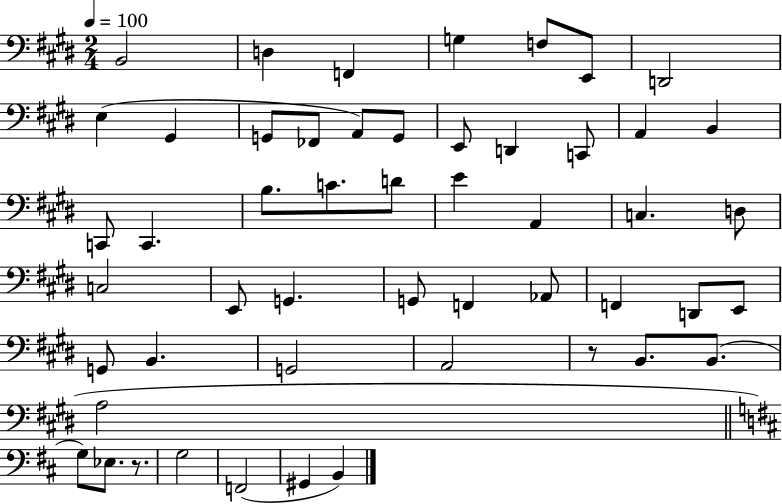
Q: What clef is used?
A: bass